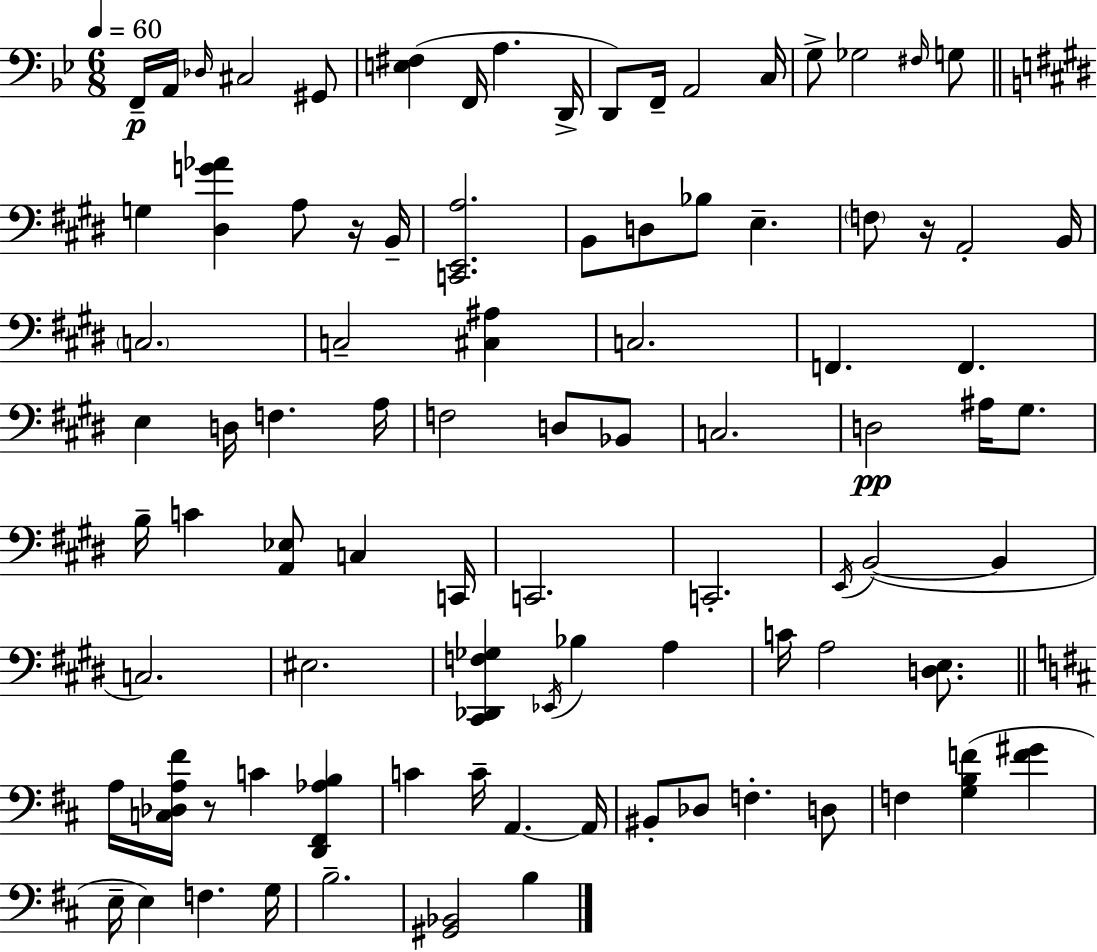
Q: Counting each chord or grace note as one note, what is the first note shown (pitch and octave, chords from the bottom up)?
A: F2